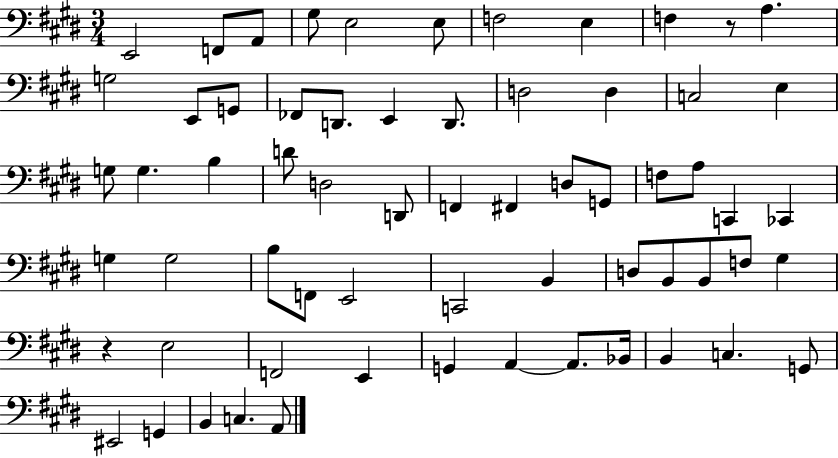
X:1
T:
M:3/4
L:1/8
K:E clef=bass
E,,4 =F,, A,, | G, E,4 E, | =F,4 E,2 | =F,2 z A,3 |
=G,4 E,, =G,, | _F,, =D,,3/2 E,,2 =D,,3/2 | =D,4 =D,2 | =C,4 E,2 |
=G, =G,3 B,2 | =D =D,4 =D,, | =F,,2 ^F,,2 =D, =G,, | =F, A, =C,,2 _C,,2 |
=G,2 =G,4 | B, =F,, E,,4 | =C,,4 B,,2 | =D, B,, B,, =F, G,2 |
z2 E,4 | =F,,4 E,,2 | =G,,2 A,,2- A,,3/2 _B,,/2 | B,,2 =C,3 =G,, |
^E,,4 =G,,2 | B,,2 =C,3 A,, |]